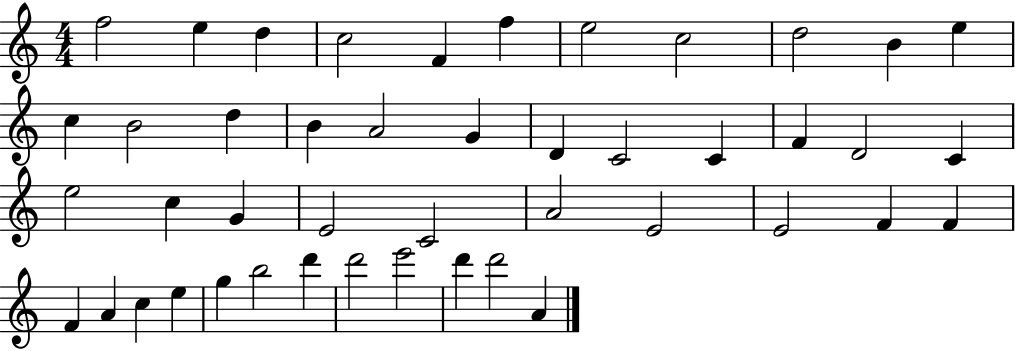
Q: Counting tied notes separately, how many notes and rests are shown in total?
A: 45